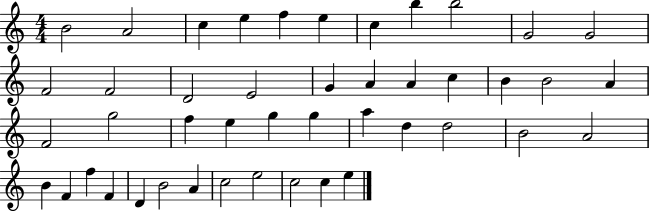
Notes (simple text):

B4/h A4/h C5/q E5/q F5/q E5/q C5/q B5/q B5/h G4/h G4/h F4/h F4/h D4/h E4/h G4/q A4/q A4/q C5/q B4/q B4/h A4/q F4/h G5/h F5/q E5/q G5/q G5/q A5/q D5/q D5/h B4/h A4/h B4/q F4/q F5/q F4/q D4/q B4/h A4/q C5/h E5/h C5/h C5/q E5/q